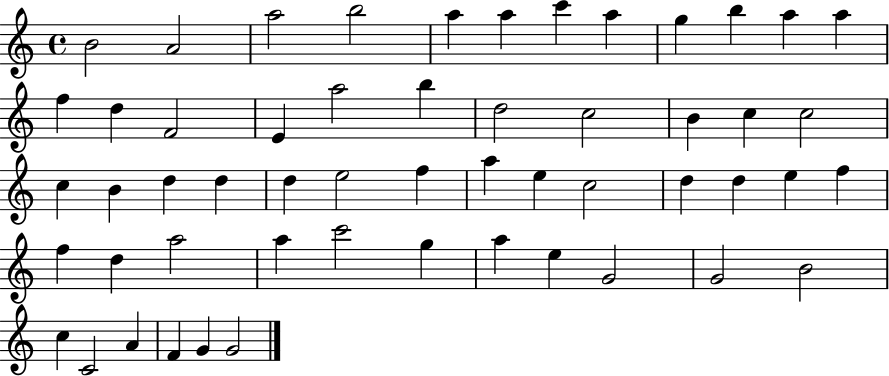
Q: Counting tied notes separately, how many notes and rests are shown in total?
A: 54